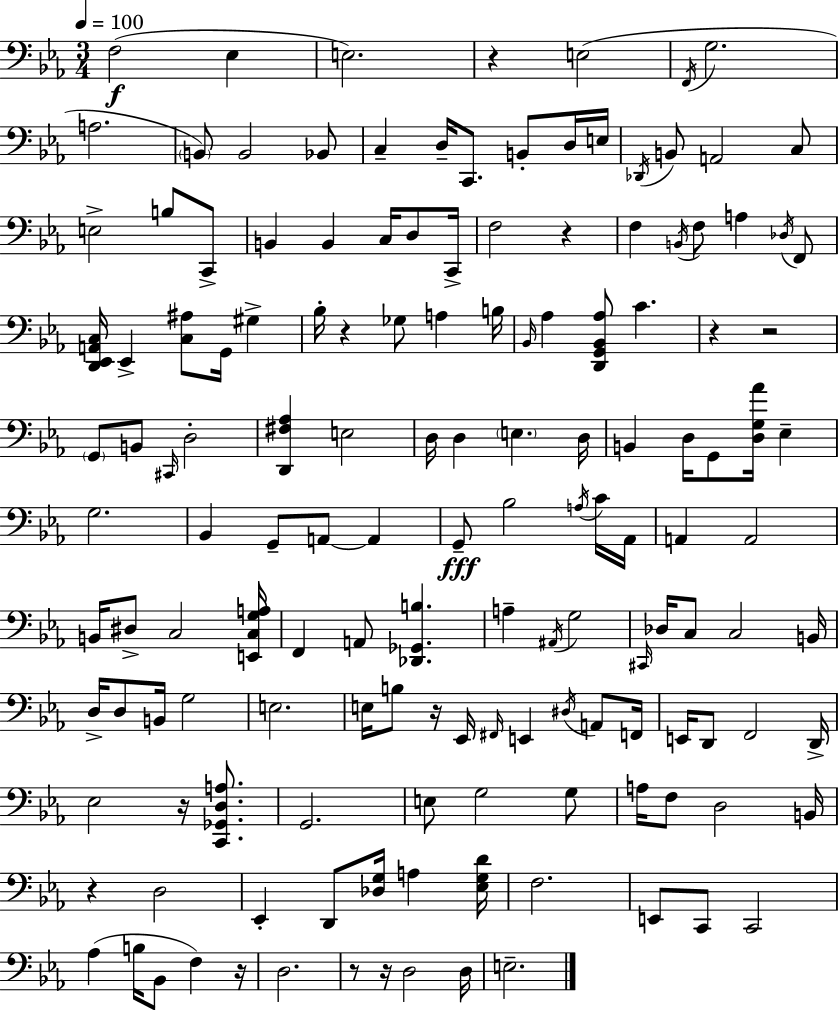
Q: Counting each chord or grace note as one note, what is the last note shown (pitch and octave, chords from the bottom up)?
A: E3